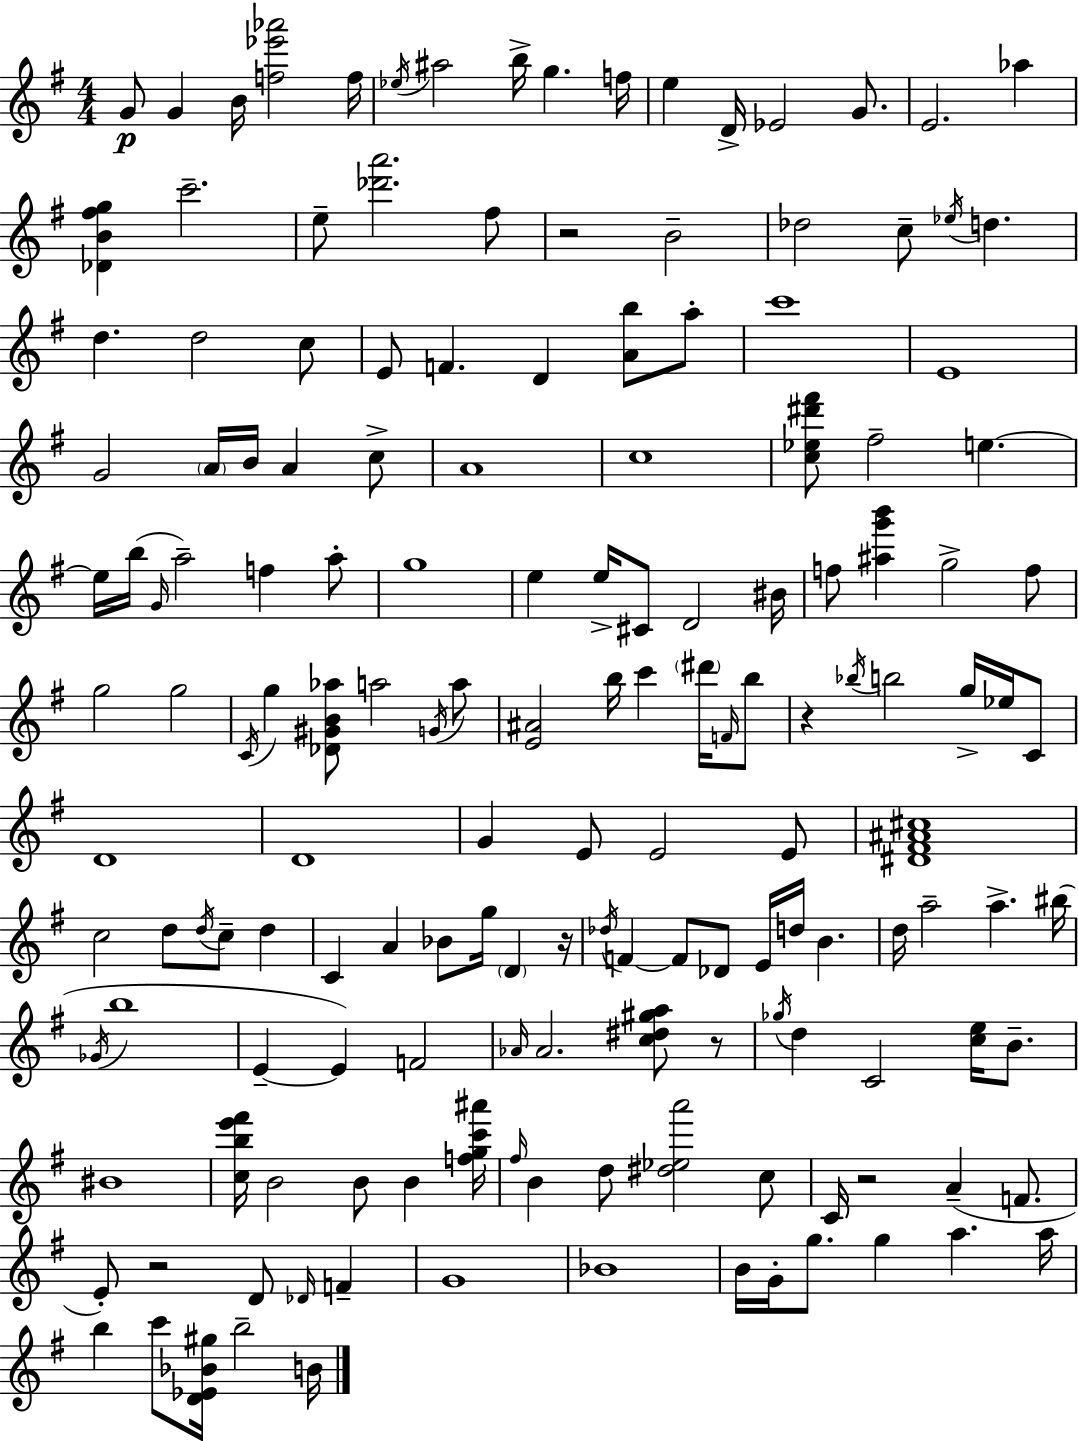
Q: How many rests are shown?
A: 6